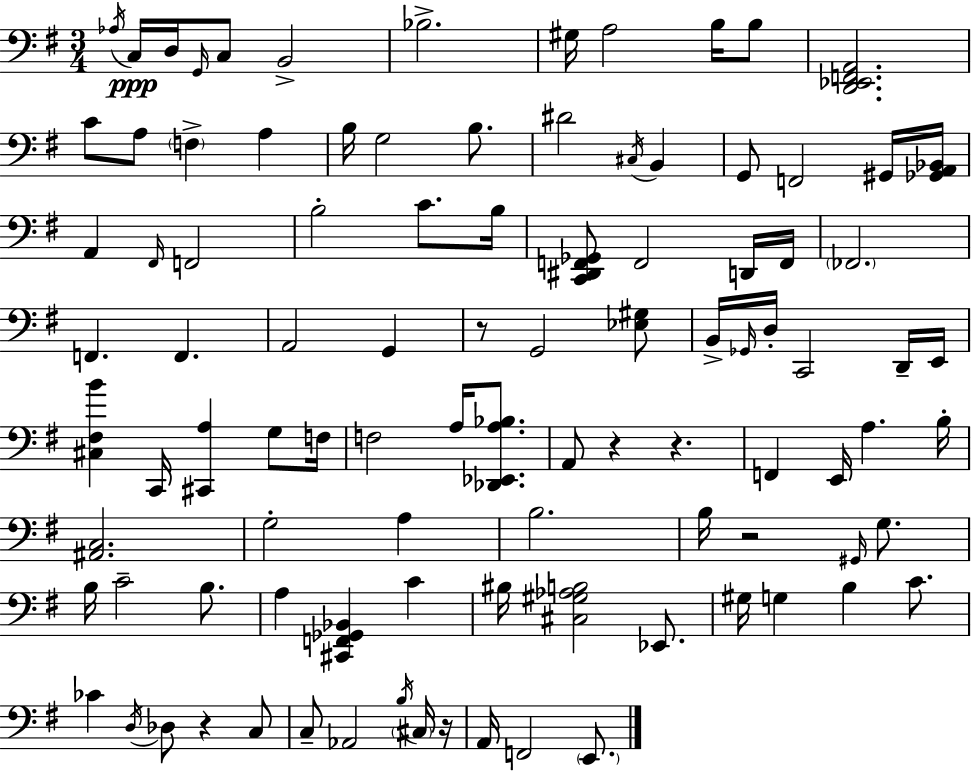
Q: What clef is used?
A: bass